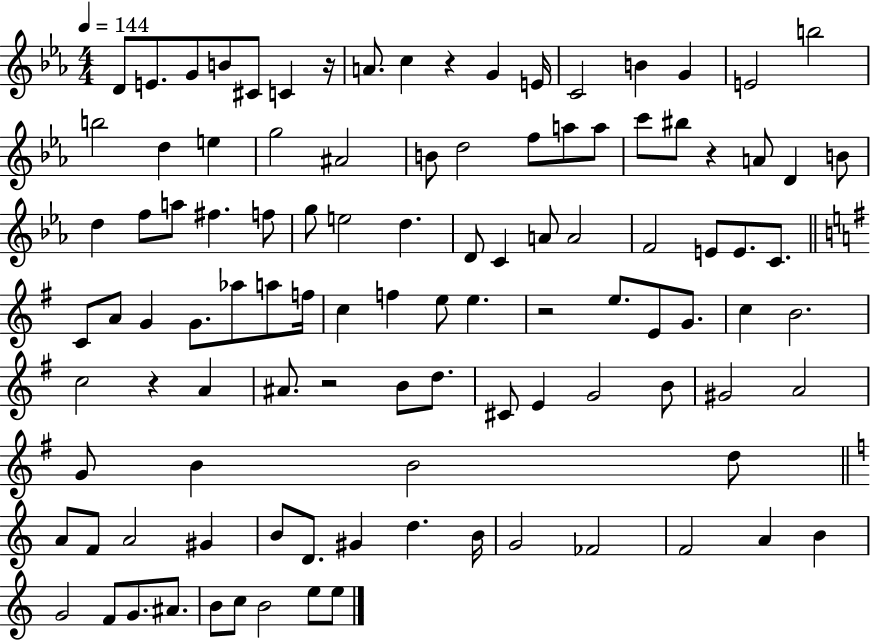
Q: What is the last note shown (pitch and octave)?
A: E5